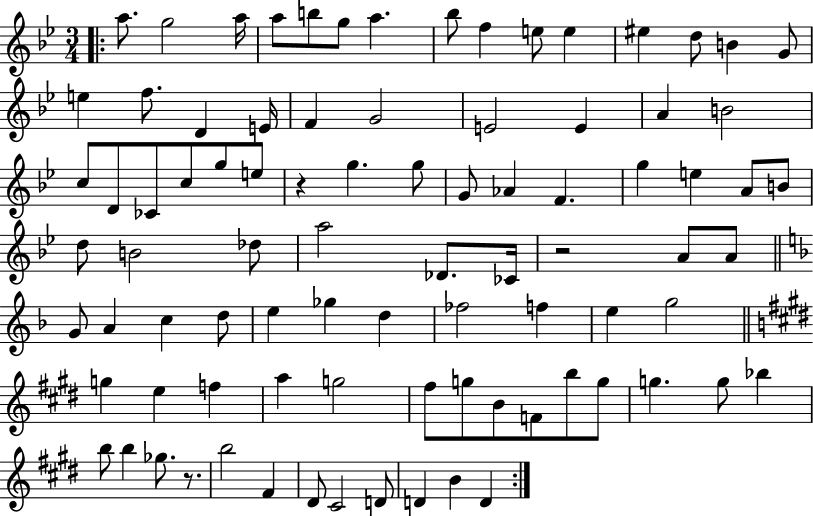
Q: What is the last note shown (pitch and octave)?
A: D4